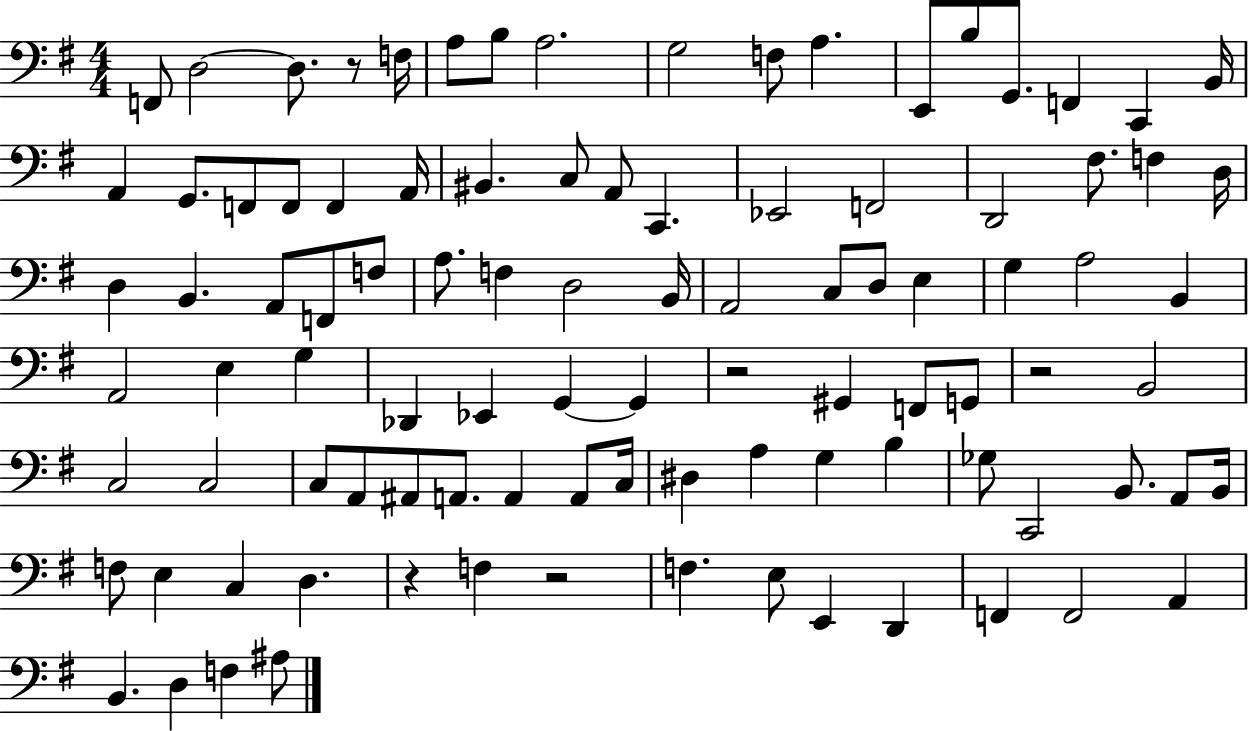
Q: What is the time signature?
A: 4/4